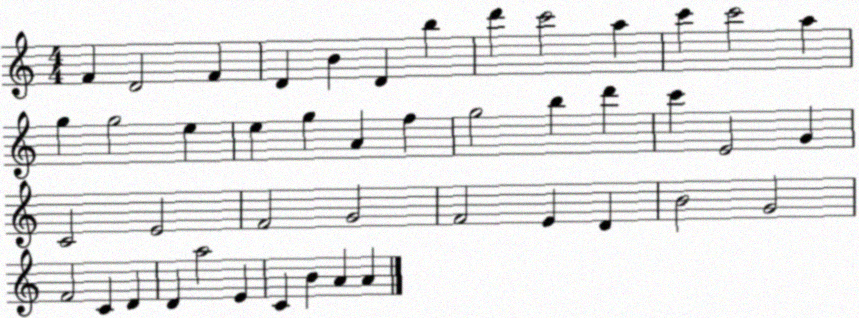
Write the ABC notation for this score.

X:1
T:
M:4/4
L:1/8
K:C
F2 D4 F2 | D2 B2 D2 b2 | d'2 c'4 a2 | c'2 c'4 a2 |
g2 g4 e2 | e2 g2 A2 f2 | g4 b2 d'2 | c'2 E4 G2 |
C4 E4 | F4 G4 | F4 E2 D2 | B4 G4 |
F4 C2 D2 | D2 a4 E2 | C2 B2 A2 A2 |]